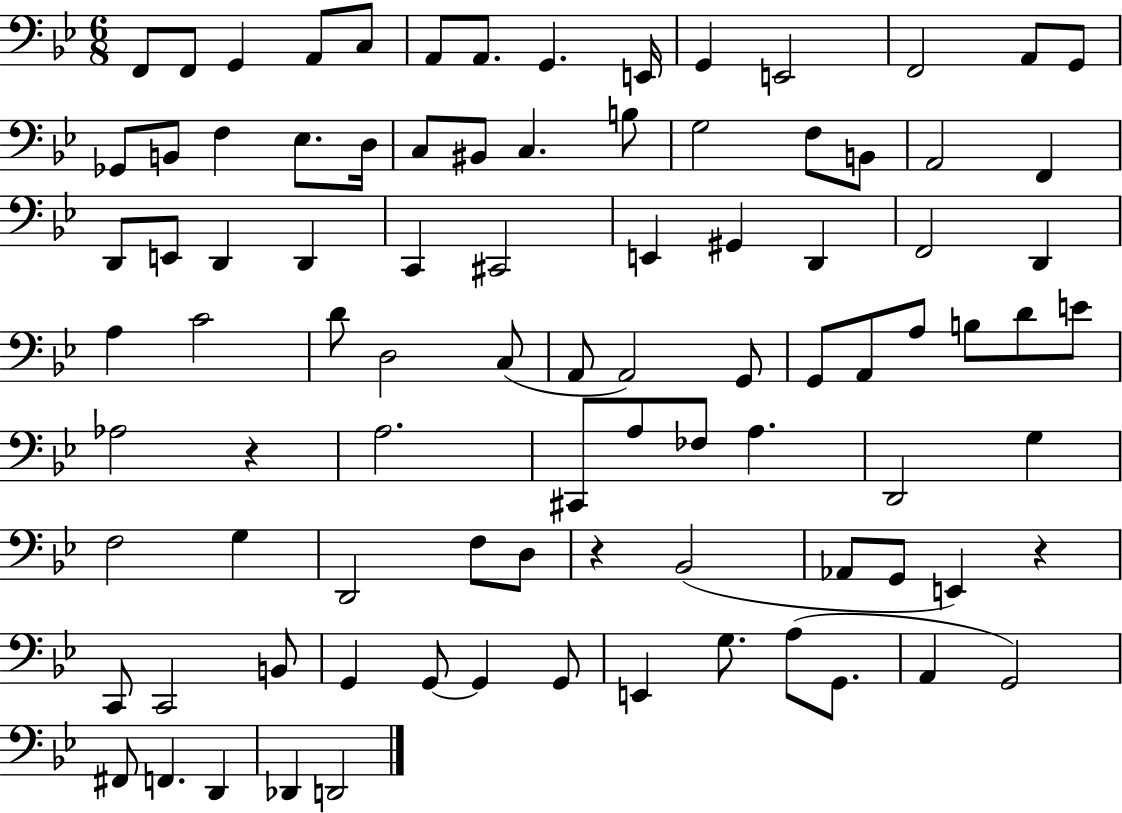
F2/e F2/e G2/q A2/e C3/e A2/e A2/e. G2/q. E2/s G2/q E2/h F2/h A2/e G2/e Gb2/e B2/e F3/q Eb3/e. D3/s C3/e B#2/e C3/q. B3/e G3/h F3/e B2/e A2/h F2/q D2/e E2/e D2/q D2/q C2/q C#2/h E2/q G#2/q D2/q F2/h D2/q A3/q C4/h D4/e D3/h C3/e A2/e A2/h G2/e G2/e A2/e A3/e B3/e D4/e E4/e Ab3/h R/q A3/h. C#2/e A3/e Fb3/e A3/q. D2/h G3/q F3/h G3/q D2/h F3/e D3/e R/q Bb2/h Ab2/e G2/e E2/q R/q C2/e C2/h B2/e G2/q G2/e G2/q G2/e E2/q G3/e. A3/e G2/e. A2/q G2/h F#2/e F2/q. D2/q Db2/q D2/h